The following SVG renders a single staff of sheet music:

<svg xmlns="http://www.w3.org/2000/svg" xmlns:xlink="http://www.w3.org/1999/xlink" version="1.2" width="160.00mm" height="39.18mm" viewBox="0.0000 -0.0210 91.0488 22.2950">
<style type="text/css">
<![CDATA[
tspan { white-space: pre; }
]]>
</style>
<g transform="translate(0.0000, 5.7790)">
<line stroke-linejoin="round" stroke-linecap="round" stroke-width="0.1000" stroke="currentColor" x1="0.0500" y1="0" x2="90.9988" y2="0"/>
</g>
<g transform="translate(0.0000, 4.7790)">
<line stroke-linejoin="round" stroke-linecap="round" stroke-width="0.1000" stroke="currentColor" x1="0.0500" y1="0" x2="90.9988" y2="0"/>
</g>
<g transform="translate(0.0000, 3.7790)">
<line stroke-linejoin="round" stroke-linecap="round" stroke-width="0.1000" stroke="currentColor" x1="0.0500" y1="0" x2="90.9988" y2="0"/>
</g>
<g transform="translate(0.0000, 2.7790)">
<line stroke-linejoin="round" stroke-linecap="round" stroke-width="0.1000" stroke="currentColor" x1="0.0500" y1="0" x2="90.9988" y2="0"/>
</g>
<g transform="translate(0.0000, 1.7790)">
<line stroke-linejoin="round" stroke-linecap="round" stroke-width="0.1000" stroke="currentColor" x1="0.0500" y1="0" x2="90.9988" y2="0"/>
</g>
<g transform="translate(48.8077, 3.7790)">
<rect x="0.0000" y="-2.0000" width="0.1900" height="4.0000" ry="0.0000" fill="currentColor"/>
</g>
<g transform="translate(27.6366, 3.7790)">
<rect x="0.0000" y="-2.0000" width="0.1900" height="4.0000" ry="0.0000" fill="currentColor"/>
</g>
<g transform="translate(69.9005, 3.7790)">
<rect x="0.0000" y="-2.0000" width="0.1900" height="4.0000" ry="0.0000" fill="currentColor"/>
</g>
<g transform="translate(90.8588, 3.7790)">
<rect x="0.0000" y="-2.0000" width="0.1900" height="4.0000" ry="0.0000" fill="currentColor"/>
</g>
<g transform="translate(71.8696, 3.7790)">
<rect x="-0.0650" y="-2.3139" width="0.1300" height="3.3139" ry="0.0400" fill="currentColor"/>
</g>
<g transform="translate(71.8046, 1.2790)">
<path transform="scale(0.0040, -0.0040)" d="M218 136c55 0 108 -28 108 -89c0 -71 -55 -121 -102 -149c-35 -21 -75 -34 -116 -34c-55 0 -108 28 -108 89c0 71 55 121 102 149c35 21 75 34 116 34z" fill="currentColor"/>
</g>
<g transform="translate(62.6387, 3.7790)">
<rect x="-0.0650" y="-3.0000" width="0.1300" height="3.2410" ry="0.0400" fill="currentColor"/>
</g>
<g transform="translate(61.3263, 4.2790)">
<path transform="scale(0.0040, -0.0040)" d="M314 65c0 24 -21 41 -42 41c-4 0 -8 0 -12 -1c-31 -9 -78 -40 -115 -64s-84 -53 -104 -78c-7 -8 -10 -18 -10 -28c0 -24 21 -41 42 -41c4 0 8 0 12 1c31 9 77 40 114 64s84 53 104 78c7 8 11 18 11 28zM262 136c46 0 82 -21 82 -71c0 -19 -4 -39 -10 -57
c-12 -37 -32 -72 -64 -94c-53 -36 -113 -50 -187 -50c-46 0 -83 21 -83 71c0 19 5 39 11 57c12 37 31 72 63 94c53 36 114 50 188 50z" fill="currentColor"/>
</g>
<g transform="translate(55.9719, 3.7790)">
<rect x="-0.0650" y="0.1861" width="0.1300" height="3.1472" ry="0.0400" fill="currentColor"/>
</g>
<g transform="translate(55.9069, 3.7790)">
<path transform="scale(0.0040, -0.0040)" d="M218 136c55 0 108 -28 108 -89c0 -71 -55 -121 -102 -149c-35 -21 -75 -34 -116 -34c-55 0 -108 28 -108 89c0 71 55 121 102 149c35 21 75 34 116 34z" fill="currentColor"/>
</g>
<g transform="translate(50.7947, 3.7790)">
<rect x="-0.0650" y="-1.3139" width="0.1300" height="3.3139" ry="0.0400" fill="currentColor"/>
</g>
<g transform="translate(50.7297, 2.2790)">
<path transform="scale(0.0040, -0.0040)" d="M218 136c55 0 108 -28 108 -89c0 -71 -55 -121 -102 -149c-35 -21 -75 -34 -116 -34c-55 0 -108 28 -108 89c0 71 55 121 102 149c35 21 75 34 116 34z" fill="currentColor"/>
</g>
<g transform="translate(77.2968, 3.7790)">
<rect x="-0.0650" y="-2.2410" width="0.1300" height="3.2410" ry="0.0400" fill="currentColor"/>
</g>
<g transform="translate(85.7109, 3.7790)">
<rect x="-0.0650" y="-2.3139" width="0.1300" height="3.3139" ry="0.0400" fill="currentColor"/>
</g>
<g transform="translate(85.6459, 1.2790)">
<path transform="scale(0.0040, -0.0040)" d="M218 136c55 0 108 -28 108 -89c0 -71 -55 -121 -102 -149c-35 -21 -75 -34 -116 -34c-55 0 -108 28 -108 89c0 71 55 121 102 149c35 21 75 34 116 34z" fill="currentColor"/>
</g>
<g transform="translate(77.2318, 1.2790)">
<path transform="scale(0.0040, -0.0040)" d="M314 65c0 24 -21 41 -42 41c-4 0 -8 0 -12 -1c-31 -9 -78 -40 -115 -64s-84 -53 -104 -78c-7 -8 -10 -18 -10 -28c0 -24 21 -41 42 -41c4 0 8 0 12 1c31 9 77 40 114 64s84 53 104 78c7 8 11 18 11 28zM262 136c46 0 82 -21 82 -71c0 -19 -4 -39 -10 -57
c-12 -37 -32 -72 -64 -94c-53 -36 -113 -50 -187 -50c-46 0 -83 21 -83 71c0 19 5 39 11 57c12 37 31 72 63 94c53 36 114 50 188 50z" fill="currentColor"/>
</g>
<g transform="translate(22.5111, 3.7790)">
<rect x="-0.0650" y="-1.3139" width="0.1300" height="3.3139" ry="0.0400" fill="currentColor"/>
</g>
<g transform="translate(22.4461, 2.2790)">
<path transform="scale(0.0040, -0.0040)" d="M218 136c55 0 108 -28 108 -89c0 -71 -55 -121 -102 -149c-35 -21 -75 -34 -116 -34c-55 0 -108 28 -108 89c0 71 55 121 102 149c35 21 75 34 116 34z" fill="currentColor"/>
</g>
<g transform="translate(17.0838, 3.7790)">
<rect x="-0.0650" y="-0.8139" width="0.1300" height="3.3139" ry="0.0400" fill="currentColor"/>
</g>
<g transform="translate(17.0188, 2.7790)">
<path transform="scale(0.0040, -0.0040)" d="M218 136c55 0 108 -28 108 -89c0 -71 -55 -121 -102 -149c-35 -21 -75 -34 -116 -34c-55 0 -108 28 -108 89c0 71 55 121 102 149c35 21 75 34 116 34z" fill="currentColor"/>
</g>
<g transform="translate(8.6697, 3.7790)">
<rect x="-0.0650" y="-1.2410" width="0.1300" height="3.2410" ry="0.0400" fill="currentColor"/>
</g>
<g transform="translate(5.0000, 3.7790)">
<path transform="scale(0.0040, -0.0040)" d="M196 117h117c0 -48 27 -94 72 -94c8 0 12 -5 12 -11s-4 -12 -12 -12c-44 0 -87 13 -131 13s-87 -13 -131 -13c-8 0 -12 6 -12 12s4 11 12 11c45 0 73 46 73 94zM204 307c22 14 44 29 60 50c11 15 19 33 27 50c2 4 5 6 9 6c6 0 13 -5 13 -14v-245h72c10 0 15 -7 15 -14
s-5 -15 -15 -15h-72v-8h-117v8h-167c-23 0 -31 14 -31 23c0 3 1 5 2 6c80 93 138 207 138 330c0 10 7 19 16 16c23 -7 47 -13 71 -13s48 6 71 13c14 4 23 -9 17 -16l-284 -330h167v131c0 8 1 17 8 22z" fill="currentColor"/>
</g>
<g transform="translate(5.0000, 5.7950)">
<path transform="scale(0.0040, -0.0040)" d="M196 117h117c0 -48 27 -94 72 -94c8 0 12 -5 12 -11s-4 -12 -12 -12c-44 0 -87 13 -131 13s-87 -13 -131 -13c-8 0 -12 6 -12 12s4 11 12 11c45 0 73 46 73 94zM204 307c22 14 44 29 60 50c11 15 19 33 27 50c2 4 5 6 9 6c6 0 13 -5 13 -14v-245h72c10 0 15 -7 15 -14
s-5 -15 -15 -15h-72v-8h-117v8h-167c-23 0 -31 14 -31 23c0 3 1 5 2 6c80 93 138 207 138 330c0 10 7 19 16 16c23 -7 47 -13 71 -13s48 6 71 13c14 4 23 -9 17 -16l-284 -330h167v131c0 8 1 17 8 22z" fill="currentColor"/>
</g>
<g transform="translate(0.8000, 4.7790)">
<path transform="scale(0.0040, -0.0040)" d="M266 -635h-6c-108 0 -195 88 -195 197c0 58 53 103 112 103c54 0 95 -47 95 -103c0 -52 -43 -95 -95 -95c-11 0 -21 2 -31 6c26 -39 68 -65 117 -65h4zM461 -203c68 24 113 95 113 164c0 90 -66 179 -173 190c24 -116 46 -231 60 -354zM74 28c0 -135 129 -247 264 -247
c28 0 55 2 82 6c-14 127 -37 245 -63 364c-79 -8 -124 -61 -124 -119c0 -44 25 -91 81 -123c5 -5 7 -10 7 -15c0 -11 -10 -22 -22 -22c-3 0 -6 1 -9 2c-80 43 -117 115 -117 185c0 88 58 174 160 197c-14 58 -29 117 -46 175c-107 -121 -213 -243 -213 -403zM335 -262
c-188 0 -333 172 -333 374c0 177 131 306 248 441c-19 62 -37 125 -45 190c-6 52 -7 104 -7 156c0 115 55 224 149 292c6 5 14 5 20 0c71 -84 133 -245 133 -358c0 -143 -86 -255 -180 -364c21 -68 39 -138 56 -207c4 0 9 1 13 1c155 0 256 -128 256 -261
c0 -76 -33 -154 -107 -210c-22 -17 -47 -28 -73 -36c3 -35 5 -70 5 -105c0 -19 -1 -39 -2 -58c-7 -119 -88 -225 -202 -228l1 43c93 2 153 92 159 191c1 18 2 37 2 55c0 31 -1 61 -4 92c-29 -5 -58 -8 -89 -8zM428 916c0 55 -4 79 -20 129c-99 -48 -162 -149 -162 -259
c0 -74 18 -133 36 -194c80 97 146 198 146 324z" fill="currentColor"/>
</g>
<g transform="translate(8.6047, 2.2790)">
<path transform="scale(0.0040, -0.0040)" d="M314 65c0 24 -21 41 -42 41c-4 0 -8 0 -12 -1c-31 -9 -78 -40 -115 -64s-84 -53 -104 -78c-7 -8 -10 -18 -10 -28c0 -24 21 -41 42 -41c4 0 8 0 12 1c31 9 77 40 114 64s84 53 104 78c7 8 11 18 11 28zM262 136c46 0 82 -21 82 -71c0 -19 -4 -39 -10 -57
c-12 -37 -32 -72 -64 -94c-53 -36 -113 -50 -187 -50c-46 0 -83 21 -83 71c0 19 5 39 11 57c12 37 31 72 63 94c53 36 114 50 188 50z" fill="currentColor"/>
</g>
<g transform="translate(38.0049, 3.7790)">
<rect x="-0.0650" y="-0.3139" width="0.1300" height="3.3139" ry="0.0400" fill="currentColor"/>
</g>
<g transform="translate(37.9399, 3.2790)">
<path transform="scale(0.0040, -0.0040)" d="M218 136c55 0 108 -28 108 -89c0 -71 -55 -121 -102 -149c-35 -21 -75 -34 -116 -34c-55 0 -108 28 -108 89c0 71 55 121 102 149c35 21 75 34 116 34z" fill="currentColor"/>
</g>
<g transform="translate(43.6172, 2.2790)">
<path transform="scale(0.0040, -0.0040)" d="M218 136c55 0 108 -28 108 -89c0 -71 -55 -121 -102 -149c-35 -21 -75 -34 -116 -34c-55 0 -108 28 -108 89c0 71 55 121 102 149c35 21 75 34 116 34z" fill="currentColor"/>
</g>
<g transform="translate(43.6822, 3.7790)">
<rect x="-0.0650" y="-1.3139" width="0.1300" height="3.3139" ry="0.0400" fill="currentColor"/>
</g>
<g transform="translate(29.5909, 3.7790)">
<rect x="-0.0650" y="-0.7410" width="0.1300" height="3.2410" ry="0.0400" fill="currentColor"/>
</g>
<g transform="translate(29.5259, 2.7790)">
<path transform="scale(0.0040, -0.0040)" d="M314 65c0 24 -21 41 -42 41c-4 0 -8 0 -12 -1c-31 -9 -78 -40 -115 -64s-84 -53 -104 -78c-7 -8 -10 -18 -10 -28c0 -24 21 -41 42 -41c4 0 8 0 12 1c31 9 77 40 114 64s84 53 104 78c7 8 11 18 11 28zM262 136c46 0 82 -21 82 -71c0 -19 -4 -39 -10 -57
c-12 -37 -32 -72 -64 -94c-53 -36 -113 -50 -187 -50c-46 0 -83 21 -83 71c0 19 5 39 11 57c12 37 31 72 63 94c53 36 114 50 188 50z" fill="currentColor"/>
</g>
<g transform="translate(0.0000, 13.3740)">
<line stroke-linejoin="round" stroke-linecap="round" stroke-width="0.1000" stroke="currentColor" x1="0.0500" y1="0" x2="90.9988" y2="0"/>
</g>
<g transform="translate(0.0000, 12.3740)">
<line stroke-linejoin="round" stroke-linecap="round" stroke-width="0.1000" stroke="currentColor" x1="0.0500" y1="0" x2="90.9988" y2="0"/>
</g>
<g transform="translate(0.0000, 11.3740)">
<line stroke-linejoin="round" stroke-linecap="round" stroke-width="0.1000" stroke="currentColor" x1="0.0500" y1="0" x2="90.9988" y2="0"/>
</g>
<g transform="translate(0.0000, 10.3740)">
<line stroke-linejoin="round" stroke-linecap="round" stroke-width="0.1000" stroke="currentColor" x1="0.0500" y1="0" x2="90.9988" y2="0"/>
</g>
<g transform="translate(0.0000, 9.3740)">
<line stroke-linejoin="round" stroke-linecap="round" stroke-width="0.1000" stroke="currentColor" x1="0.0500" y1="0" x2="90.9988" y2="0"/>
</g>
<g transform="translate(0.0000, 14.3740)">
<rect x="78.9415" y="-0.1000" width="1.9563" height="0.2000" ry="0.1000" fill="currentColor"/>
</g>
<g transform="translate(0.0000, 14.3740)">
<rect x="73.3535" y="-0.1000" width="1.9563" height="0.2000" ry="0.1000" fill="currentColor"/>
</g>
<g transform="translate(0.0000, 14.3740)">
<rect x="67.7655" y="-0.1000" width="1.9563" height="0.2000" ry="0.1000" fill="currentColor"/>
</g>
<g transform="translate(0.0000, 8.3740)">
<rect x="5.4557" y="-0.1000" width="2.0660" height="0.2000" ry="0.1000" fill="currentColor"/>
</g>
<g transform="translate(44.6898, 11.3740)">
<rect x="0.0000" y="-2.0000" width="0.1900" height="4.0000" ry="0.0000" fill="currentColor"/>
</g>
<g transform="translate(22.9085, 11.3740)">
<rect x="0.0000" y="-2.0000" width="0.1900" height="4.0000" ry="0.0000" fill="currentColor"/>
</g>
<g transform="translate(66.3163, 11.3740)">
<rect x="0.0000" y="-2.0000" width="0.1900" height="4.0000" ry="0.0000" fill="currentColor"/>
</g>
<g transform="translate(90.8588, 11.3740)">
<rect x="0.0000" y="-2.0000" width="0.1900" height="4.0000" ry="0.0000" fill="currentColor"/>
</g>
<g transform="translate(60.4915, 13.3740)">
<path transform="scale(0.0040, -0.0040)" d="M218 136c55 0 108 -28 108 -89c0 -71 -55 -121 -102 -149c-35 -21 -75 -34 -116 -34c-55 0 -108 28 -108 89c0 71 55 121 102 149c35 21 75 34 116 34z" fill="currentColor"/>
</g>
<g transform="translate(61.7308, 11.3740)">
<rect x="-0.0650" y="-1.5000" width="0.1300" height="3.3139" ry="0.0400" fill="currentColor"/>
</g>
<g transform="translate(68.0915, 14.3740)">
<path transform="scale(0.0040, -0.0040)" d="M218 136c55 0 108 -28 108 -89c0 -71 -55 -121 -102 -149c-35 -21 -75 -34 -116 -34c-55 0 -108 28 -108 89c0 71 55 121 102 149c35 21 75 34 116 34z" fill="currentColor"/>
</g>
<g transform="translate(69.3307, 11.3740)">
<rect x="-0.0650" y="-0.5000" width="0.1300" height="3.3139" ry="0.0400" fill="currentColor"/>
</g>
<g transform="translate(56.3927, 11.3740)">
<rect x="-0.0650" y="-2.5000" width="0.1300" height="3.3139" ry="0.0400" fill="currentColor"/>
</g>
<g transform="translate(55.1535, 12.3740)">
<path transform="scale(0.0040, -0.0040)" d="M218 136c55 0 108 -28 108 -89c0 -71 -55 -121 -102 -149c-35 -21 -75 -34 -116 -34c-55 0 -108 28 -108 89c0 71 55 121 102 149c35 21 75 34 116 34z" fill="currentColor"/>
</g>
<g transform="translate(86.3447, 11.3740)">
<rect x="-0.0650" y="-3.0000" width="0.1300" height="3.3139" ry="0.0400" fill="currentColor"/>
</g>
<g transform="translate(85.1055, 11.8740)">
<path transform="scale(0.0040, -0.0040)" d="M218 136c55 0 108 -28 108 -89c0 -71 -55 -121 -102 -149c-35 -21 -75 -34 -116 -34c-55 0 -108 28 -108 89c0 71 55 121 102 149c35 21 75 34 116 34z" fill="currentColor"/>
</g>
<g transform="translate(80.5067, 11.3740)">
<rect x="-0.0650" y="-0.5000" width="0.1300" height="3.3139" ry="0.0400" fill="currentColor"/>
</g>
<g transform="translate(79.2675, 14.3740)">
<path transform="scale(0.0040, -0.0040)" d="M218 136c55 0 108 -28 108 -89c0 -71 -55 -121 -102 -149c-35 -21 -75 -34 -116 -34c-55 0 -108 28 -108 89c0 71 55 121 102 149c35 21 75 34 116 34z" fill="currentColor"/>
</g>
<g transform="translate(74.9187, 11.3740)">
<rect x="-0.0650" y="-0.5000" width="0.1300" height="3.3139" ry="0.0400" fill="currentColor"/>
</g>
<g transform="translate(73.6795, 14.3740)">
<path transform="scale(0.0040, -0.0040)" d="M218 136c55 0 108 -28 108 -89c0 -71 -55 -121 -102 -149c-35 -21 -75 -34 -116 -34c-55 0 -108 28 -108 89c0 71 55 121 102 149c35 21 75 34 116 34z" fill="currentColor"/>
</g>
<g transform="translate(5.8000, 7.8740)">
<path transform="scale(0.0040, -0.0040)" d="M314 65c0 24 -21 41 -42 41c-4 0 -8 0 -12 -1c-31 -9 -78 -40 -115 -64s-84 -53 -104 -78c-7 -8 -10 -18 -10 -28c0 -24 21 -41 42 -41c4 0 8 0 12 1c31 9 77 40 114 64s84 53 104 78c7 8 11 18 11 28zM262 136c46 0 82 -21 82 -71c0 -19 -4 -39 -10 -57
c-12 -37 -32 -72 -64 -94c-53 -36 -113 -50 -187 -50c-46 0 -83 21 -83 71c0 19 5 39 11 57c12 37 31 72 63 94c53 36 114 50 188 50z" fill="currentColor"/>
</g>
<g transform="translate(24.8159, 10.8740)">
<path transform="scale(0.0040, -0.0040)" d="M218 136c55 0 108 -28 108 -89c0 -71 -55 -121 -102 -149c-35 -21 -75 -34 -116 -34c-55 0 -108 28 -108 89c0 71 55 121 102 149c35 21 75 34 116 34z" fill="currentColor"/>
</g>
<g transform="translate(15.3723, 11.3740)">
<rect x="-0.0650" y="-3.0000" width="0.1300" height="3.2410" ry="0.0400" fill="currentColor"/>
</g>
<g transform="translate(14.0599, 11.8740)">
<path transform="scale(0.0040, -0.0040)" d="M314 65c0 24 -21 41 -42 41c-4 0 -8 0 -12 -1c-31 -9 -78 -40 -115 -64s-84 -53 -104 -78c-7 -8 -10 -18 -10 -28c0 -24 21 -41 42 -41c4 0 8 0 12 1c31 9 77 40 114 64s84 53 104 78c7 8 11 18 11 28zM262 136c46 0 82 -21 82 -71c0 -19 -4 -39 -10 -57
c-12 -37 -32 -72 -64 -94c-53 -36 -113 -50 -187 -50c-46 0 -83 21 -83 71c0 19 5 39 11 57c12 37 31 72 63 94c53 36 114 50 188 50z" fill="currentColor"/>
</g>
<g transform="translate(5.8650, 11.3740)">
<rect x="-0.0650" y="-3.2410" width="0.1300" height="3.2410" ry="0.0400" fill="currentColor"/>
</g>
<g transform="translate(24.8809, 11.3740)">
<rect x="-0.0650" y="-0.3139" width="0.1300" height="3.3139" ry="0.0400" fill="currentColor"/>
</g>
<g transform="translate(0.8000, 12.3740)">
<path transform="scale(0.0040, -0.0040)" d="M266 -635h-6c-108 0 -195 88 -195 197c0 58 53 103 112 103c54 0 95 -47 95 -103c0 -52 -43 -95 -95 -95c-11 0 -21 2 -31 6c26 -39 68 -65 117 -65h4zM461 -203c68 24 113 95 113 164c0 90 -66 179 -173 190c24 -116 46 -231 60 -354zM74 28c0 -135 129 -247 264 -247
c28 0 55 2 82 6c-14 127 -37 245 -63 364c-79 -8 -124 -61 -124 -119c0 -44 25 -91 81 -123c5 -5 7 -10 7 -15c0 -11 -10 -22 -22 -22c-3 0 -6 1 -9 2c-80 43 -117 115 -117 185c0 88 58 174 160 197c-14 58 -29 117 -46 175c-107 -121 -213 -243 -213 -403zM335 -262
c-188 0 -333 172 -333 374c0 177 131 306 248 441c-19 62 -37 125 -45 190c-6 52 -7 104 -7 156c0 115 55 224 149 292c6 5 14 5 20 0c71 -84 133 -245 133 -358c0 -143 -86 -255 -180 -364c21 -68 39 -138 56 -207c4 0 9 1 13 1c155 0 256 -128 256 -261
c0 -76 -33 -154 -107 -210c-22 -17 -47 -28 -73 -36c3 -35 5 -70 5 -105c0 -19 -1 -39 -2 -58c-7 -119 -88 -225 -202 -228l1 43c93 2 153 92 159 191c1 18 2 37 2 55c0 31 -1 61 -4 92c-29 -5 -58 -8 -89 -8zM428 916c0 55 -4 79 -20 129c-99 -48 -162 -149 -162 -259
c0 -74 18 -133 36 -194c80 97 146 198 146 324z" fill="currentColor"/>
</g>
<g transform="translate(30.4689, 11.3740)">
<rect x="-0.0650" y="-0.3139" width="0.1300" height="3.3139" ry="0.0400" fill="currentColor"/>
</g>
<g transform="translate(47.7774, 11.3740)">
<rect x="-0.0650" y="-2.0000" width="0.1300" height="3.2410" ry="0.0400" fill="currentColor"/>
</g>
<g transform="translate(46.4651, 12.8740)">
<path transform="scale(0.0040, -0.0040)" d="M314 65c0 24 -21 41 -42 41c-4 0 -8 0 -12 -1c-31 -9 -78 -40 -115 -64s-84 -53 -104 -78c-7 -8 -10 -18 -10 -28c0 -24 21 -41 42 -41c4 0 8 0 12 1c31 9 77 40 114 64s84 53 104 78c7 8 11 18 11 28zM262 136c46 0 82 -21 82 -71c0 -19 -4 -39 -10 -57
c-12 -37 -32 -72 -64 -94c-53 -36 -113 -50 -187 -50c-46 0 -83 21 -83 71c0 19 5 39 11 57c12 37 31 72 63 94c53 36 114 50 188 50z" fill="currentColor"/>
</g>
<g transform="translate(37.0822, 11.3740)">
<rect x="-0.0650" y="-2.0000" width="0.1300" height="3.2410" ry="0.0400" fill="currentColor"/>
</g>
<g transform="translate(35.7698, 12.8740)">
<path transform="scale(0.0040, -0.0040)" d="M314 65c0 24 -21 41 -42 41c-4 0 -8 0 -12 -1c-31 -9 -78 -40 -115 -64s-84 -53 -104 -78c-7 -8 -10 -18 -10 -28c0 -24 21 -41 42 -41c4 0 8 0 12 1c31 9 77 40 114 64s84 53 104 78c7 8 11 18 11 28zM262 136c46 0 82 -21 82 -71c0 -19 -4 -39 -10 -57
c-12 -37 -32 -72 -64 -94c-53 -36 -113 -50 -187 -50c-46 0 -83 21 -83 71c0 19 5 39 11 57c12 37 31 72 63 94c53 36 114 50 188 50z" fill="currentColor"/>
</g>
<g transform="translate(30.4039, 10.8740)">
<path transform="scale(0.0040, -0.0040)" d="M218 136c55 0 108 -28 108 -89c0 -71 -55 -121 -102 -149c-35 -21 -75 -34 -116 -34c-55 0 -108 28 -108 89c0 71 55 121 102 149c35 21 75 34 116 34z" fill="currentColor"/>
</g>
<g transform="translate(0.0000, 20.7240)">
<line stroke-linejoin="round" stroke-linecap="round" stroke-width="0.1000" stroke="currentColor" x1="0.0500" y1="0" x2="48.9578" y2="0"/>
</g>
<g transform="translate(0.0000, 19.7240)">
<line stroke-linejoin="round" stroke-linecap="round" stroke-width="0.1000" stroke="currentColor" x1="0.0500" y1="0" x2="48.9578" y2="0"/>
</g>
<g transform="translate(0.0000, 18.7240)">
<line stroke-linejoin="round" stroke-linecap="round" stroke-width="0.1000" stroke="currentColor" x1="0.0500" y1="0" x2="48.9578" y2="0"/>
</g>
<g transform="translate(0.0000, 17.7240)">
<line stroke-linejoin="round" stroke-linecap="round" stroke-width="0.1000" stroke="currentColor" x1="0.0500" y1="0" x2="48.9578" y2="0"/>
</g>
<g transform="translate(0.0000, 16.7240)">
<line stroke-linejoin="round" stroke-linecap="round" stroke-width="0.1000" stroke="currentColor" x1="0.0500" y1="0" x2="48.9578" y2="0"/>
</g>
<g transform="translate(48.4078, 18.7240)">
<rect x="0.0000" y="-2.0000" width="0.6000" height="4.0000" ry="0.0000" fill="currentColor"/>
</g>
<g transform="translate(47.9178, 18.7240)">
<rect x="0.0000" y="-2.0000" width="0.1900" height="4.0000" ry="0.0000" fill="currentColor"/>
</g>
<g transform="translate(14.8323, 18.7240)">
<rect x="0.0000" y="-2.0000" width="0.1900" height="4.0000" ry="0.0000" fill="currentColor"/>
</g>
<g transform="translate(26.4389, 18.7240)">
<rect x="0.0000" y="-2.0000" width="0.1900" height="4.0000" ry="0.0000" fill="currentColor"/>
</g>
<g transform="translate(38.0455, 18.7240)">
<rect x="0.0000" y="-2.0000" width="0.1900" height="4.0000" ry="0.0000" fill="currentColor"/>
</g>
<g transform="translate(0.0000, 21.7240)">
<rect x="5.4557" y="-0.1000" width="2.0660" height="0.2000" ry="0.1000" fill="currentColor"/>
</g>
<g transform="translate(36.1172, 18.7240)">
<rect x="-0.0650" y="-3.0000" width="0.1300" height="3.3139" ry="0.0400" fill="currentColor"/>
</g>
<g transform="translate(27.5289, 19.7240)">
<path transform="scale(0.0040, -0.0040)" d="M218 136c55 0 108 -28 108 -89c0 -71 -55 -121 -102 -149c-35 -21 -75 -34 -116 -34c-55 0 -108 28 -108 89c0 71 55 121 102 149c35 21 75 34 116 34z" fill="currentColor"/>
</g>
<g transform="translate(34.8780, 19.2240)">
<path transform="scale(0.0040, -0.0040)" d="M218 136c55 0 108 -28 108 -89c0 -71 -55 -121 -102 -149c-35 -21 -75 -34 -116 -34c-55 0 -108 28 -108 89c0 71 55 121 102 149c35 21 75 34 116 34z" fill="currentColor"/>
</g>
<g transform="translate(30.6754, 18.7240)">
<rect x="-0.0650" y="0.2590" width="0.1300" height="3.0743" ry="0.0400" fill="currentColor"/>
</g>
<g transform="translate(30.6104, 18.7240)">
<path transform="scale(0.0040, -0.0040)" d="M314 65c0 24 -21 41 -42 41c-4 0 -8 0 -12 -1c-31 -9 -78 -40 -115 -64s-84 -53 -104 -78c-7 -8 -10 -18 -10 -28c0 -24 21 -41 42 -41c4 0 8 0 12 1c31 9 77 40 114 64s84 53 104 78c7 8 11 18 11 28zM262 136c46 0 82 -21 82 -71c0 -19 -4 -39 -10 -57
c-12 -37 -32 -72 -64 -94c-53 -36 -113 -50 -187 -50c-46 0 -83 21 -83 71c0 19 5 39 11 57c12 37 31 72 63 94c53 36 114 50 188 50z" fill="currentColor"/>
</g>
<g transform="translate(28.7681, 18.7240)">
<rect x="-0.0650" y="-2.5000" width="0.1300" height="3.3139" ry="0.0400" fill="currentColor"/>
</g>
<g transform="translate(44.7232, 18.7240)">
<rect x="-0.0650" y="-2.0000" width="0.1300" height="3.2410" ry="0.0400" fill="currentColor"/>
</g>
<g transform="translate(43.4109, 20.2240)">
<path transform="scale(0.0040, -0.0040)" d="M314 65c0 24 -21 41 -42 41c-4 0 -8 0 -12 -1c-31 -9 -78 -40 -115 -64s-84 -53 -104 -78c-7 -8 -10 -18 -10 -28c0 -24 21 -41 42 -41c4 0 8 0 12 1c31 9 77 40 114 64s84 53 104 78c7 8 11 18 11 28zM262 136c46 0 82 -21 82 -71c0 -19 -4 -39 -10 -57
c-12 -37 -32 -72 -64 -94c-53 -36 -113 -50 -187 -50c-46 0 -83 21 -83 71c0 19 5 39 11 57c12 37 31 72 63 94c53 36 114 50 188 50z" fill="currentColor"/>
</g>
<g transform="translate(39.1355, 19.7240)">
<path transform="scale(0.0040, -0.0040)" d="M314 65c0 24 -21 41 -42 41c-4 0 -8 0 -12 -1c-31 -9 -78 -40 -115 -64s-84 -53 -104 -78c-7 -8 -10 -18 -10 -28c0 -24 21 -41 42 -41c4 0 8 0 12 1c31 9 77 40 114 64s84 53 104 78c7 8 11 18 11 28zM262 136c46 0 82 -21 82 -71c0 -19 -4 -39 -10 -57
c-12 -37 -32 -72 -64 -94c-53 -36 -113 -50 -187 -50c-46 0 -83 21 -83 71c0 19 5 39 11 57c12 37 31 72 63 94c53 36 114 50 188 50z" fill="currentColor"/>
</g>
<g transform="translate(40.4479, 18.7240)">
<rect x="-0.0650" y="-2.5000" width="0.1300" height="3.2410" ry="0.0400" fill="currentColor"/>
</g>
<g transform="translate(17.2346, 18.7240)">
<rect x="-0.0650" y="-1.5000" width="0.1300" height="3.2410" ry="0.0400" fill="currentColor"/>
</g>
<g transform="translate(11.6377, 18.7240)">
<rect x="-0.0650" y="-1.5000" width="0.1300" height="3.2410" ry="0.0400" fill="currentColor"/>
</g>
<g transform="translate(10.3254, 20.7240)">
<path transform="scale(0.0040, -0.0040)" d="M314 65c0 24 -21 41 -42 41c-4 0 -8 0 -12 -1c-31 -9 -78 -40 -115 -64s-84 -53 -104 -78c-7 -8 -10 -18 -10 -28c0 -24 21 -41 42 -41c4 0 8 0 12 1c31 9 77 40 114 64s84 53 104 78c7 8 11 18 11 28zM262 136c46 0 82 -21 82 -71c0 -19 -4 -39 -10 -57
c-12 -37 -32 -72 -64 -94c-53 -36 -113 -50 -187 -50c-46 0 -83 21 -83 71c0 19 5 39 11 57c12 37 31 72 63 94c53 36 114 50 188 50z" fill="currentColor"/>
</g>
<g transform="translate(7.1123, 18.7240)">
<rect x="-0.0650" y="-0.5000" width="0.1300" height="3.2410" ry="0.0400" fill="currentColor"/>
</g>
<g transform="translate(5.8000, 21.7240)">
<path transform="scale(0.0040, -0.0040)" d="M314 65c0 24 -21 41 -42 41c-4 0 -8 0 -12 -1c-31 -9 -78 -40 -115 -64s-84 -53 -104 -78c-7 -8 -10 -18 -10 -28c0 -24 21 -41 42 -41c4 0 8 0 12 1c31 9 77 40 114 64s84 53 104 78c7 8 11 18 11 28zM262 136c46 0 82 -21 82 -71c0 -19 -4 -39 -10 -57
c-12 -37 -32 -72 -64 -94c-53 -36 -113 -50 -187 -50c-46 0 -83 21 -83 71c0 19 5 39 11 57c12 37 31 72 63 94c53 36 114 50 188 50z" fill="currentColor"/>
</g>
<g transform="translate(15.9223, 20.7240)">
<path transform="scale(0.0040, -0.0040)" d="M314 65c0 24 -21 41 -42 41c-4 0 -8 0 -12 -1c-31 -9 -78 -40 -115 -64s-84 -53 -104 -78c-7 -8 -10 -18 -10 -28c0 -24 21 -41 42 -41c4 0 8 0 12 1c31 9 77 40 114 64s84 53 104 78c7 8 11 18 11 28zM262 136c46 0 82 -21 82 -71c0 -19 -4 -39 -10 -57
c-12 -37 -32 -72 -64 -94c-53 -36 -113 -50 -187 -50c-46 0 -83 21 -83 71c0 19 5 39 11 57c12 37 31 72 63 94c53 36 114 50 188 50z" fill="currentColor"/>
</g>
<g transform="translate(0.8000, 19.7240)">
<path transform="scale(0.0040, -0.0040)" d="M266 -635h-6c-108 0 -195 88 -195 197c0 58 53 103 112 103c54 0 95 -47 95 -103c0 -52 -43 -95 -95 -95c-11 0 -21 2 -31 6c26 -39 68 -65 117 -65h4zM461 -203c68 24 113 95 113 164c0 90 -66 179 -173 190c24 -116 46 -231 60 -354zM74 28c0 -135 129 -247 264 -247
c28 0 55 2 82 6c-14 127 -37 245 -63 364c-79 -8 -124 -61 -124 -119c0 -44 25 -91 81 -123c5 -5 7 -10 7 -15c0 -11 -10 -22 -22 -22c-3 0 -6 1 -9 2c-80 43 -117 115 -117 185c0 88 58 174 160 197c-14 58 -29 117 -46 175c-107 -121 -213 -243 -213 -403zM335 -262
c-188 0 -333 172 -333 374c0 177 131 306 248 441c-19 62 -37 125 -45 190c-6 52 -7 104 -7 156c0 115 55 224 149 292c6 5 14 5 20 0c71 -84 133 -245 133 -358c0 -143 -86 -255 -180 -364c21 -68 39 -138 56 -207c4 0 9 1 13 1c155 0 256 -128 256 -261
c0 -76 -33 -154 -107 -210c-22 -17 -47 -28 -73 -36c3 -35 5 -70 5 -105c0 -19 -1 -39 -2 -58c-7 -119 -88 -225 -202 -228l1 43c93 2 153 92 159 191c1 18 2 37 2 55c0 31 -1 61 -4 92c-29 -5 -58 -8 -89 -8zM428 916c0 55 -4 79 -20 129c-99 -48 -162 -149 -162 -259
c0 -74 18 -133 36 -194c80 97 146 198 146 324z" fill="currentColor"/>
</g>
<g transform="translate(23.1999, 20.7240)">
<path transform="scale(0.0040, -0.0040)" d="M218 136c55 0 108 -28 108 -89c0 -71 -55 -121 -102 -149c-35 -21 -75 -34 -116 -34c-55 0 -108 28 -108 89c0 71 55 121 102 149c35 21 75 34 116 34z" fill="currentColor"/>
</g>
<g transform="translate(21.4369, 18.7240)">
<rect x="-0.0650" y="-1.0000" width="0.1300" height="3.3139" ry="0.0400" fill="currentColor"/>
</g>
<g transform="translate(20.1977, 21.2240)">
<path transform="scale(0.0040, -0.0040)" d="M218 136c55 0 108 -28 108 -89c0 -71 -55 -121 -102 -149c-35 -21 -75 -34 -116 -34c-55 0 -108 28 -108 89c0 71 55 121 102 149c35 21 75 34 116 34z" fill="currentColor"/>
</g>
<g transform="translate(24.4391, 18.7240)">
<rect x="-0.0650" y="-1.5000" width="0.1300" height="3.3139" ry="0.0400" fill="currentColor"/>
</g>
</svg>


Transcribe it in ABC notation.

X:1
T:
M:4/4
L:1/8
K:C
e4 d2 e2 | d4 c2 e2 | e2 B2 A4 | g2 g4 g2 |
b4 A4 | c2 c2 F4 | F4 G2 E2 | C2 C2 C2 A2 |
C4 E4 | E4 D2 E2 | G2 B4 A2 | G4 F4 |]